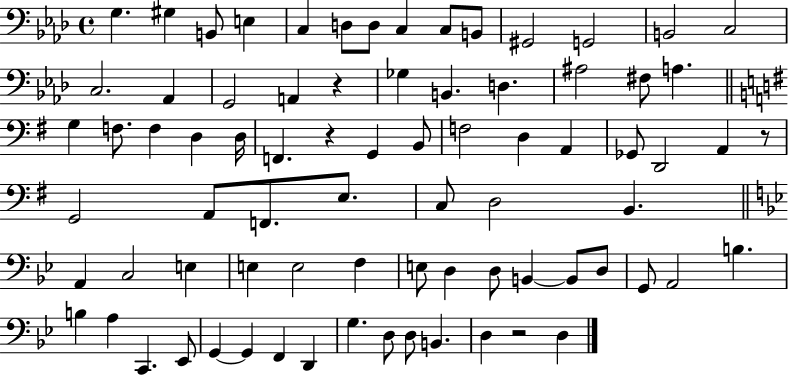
X:1
T:
M:C
L:1/8
K:Ab clef=bass
G,3 ^G,2 =B,, =E,2 | C,2 =D, =D, C,2 C, =B,, | ^G,,4 =G,,4 | =B,,4 C,4 |
C,6 A,,2 | G,,4 =A,,2 z2 | _G,2 =B,,3 =D,3 | ^A,4 ^F, =A,3 ||
K:G clef=bass
G,2 =F,3/2 =F,2 D,2 D,/2 | =F,,3 z2 G,,2 B,, | =F,4 D,2 A,,2 | _G,, D,,4 A,,2 z |
G,,4 A,, =F,,3/2 E,3/2 | C, D,4 B,,3 ||
K:Bb clef=bass
A,,2 C,4 =E,2 | =E,2 =E,4 F,2 | =E, D,2 D, =B,,2- =B,, D, | G,, A,,4 =B,3 |
=B,2 A,2 C,,3 E,, | G,,2- G,,2 F,,2 D,,2 | G,3 D, D, =B,,3 | D,2 z4 D,2 |]